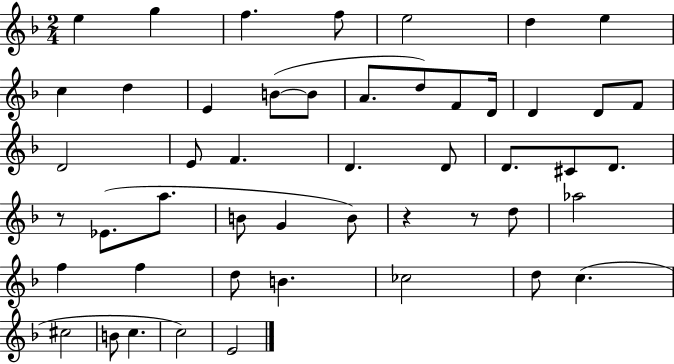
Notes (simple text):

E5/q G5/q F5/q. F5/e E5/h D5/q E5/q C5/q D5/q E4/q B4/e B4/e A4/e. D5/e F4/e D4/s D4/q D4/e F4/e D4/h E4/e F4/q. D4/q. D4/e D4/e. C#4/e D4/e. R/e Eb4/e. A5/e. B4/e G4/q B4/e R/q R/e D5/e Ab5/h F5/q F5/q D5/e B4/q. Cb5/h D5/e C5/q. C#5/h B4/e C5/q. C5/h E4/h